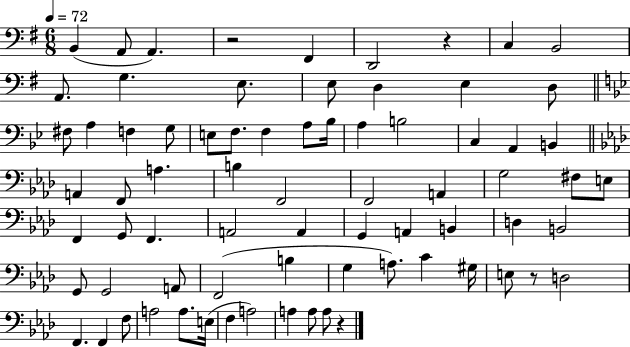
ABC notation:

X:1
T:
M:6/8
L:1/8
Q:1/4=72
K:G clef=bass
(B,,2 A,, A,,3) | z4 F,,2 | D,,4 z2 | C,2 B,,4 |
A,,3/2 G,3 E,3/2 | E, D,2 E,2 D, ||
K:Bb clef=bass
^F, A,2 =F,2 G, | =E, F,3/2 F,2 A, B,/2 | A,2 =B,4 | C,2 A,,2 =B,,2 ||
K:Ab clef=bass
=A,,2 F,, =A,3 | =B,2 F,,4 | F,,4 =A,,2 | G,4 ^F, =E, |
F,,2 G,, F,,3 | =A,,4 =A,,2 | G,,2 =A,,2 =B,,2 | =D,2 =B,,4 |
G,, G,,4 =A,, | (F,,4 =B,2 | G,2 =A,3/2) C2 ^G,/2 | =E, z =D,4 |
F,,3 F,,2 F, | =A,4 =A,3/2 (=E,/2 | F,2 =A,4) | =A,2 =A, =A, z2 |]